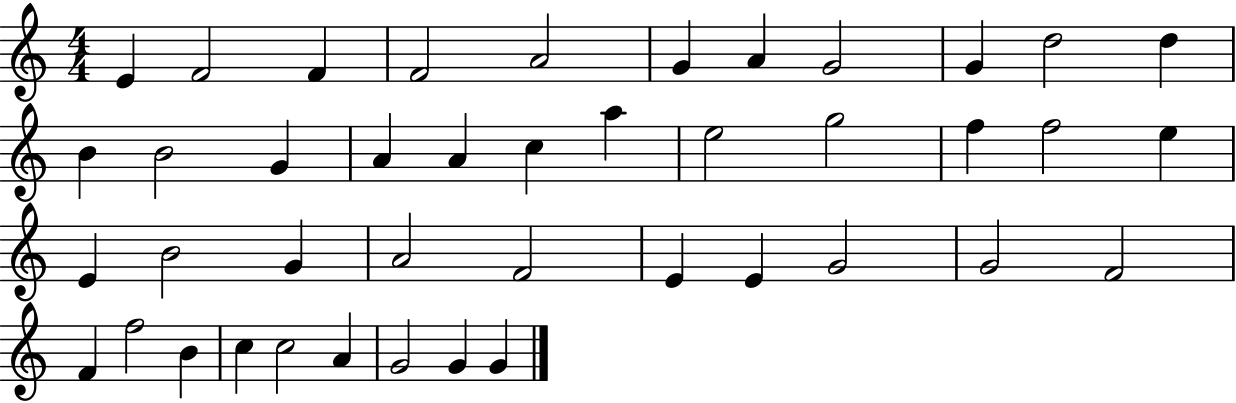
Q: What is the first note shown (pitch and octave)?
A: E4